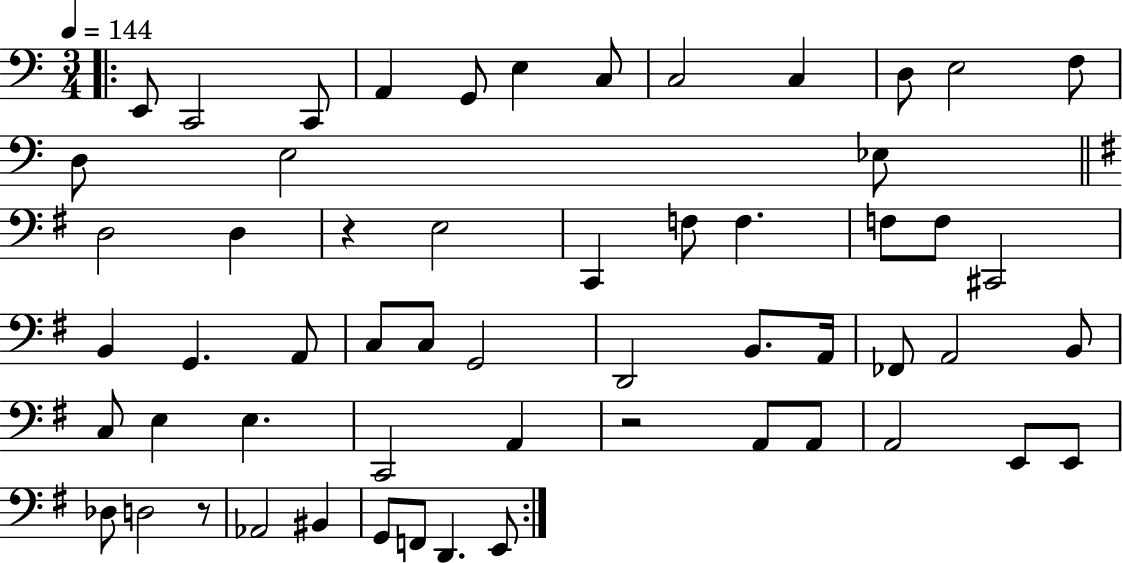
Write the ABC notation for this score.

X:1
T:
M:3/4
L:1/8
Q:1/4=144
K:C clef=bass
|: E,, C,,4 C,, | A,,2 G,, E,2 C, | C,4 C,2 | D, E,4 F, |
D, E,4 _E, ||
K:G clef=bass
D,4 D,2 | z2 E,4 | C,,2 =F, =F,3 | =F, =F, ^C,,4 |
B,,2 G,,3 A,, | C, C, G,,4 | D,,4 B,,3/2 A,,/2 | _F,, A,,4 B,, |
C, E,2 E,3 | C,,4 A,,2 | z4 A,, A,, | A,,4 E,, E,, |
_D, =D,4 z | _A,,4 ^B,,2 | G,, =F,, D,,3 E,, :|